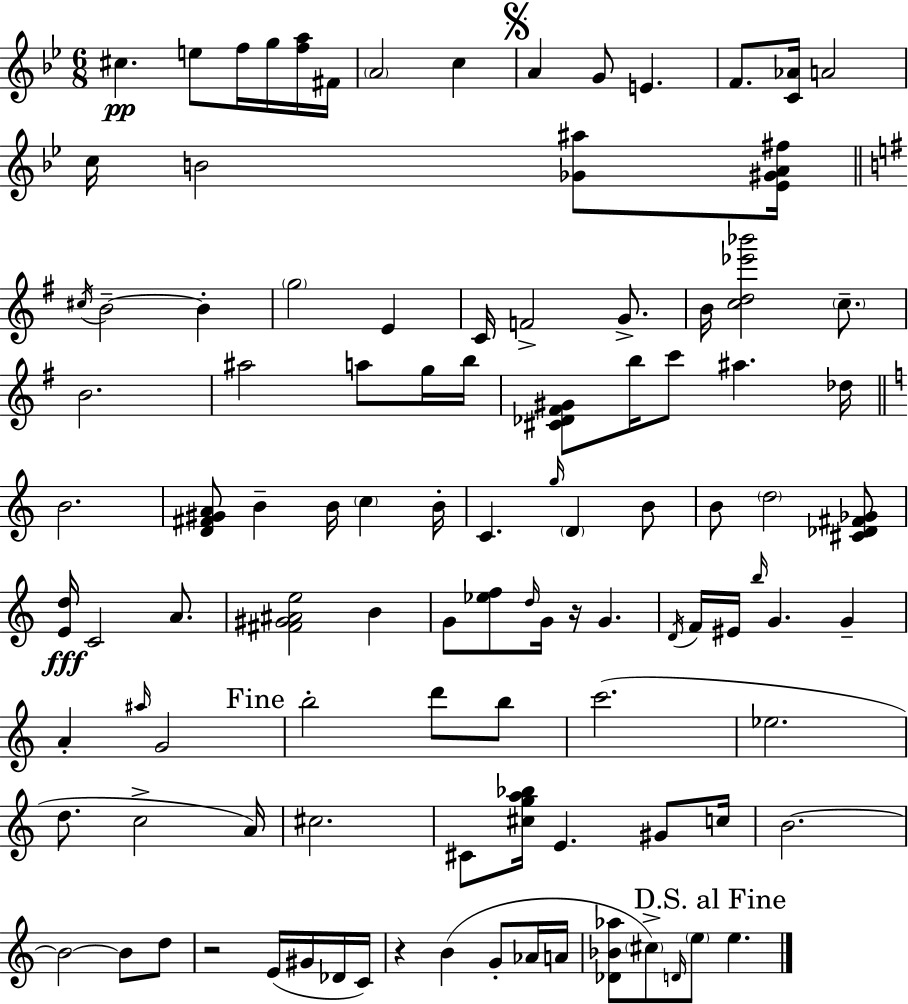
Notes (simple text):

C#5/q. E5/e F5/s G5/s [F5,A5]/s F#4/s A4/h C5/q A4/q G4/e E4/q. F4/e. [C4,Ab4]/s A4/h C5/s B4/h [Gb4,A#5]/e [Eb4,G#4,A4,F#5]/s {C#5/s} B4/h B4/q G5/h E4/q C4/s F4/h G4/e. B4/s [C5,D5,Eb6,Bb6]/h C5/e. B4/h. A#5/h A5/e G5/s B5/s [C#4,Db4,F#4,G#4]/e B5/s C6/e A#5/q. Db5/s B4/h. [D4,F#4,G#4,A4]/e B4/q B4/s C5/q B4/s C4/q. {G5/s} D4/q B4/e B4/e D5/h [C#4,Db4,F#4,Gb4]/e [E4,D5]/s C4/h A4/e. [F#4,G#4,A#4,E5]/h B4/q G4/e [Eb5,F5]/e {D5/s} G4/s R/s G4/q. {D4/s} F4/s E#4/s {B5/s} G4/q. G4/q A4/q {A#5/s} G4/h B5/h D6/e B5/e C6/h. Eb5/h. D5/e. C5/h A4/s C#5/h. C#4/e [C#5,G5,A5,Bb5]/s E4/q. G#4/e C5/s B4/h. B4/h B4/e D5/e R/h E4/s G#4/s Db4/s C4/s R/q B4/q G4/e Ab4/s A4/s [Db4,Bb4,Ab5]/e C#5/e {D4/s} E5/e E5/q.